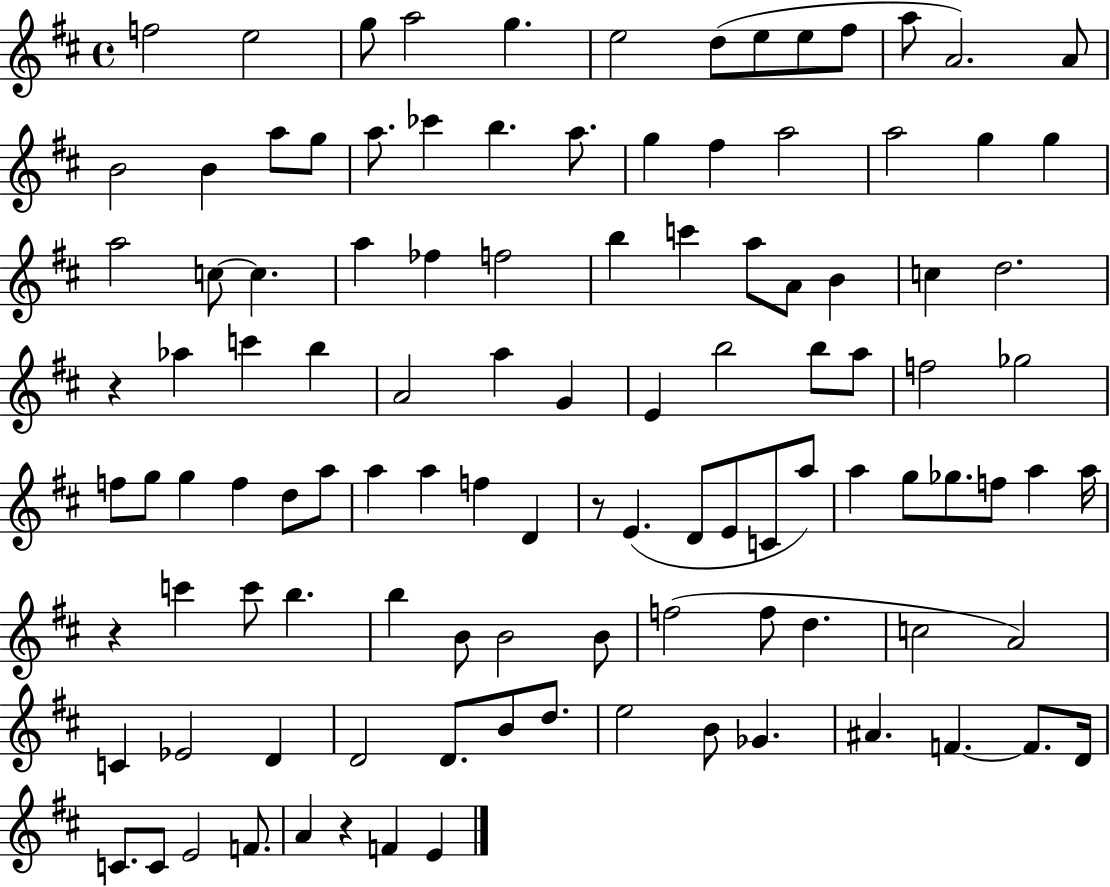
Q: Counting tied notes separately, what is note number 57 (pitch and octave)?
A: D5